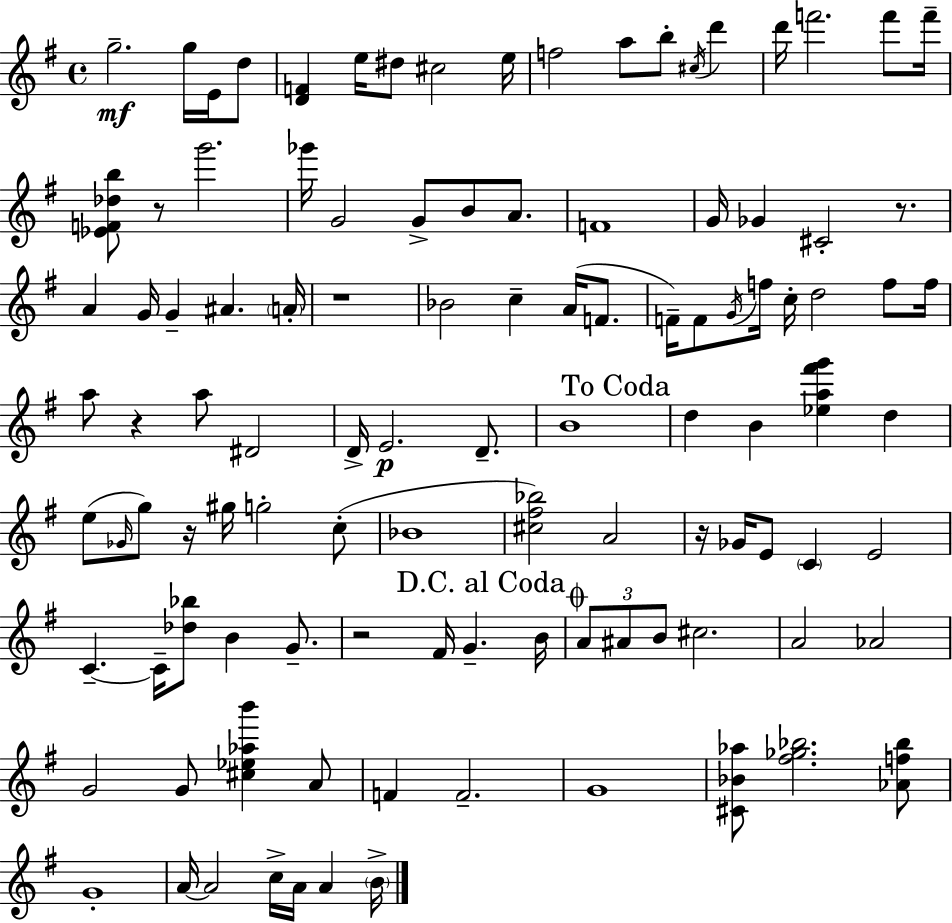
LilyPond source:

{
  \clef treble
  \time 4/4
  \defaultTimeSignature
  \key e \minor
  g''2.--\mf g''16 e'16 d''8 | <d' f'>4 e''16 dis''8 cis''2 e''16 | f''2 a''8 b''8-. \acciaccatura { cis''16 } d'''4 | d'''16 f'''2. f'''8 f'''16-- | \break <ees' f' des'' b''>8 r8 g'''2. | ges'''16 g'2 g'8-> b'8 a'8. | f'1 | g'16 ges'4 cis'2-. r8. | \break a'4 g'16 g'4-- ais'4. \parenthesize a'16-. | r1 | bes'2 c''4-- a'16( f'8. | f'16--) f'8 \acciaccatura { g'16 } f''16 c''16-. d''2 f''8 f''16 | \break a''8 r4 a''8 dis'2 | d'16-> e'2.\p d'8.-- | b'1 | \once \override Score.RehearsalMark.break-visibility = #begin-of-line-invisible \once \override Score.RehearsalMark.self-alignment-X = #RIGHT \mark "To Coda" d''4 b'4 <ees'' a'' fis''' g'''>4 d''4 | \break e''8( \grace { ges'16 } g''8) r16 gis''16 g''2-. c''8-.( | bes'1 | <cis'' fis'' bes''>2) a'2 | r16 ges'16 e'8 \parenthesize c'4 e'2 | \break c'4.--~ c'16-- <des'' bes''>8 b'4 g'8.-- | r2 fis'16 g'4.-- b'16 | \once \override Score.RehearsalMark.break-visibility = #begin-of-line-invisible \once \override Score.RehearsalMark.self-alignment-X = #RIGHT \mark "D.C. al Coda" <>^\markup { \musicglyph "scripts.coda" } \tuplet 3/2 { a'8 ais'8 b'8 } cis''2. | a'2 aes'2 | \break g'2 g'8 <cis'' ees'' aes'' b'''>4 a'8 | f'4 f'2.-- | g'1 | <cis' bes' aes''>8 <fis'' ges'' bes''>2. <aes' f'' bes''>8 | \break g'1-. | a'16~ a'2 c''16-> a'16 a'4 \parenthesize b'16-> | \bar "|."
}